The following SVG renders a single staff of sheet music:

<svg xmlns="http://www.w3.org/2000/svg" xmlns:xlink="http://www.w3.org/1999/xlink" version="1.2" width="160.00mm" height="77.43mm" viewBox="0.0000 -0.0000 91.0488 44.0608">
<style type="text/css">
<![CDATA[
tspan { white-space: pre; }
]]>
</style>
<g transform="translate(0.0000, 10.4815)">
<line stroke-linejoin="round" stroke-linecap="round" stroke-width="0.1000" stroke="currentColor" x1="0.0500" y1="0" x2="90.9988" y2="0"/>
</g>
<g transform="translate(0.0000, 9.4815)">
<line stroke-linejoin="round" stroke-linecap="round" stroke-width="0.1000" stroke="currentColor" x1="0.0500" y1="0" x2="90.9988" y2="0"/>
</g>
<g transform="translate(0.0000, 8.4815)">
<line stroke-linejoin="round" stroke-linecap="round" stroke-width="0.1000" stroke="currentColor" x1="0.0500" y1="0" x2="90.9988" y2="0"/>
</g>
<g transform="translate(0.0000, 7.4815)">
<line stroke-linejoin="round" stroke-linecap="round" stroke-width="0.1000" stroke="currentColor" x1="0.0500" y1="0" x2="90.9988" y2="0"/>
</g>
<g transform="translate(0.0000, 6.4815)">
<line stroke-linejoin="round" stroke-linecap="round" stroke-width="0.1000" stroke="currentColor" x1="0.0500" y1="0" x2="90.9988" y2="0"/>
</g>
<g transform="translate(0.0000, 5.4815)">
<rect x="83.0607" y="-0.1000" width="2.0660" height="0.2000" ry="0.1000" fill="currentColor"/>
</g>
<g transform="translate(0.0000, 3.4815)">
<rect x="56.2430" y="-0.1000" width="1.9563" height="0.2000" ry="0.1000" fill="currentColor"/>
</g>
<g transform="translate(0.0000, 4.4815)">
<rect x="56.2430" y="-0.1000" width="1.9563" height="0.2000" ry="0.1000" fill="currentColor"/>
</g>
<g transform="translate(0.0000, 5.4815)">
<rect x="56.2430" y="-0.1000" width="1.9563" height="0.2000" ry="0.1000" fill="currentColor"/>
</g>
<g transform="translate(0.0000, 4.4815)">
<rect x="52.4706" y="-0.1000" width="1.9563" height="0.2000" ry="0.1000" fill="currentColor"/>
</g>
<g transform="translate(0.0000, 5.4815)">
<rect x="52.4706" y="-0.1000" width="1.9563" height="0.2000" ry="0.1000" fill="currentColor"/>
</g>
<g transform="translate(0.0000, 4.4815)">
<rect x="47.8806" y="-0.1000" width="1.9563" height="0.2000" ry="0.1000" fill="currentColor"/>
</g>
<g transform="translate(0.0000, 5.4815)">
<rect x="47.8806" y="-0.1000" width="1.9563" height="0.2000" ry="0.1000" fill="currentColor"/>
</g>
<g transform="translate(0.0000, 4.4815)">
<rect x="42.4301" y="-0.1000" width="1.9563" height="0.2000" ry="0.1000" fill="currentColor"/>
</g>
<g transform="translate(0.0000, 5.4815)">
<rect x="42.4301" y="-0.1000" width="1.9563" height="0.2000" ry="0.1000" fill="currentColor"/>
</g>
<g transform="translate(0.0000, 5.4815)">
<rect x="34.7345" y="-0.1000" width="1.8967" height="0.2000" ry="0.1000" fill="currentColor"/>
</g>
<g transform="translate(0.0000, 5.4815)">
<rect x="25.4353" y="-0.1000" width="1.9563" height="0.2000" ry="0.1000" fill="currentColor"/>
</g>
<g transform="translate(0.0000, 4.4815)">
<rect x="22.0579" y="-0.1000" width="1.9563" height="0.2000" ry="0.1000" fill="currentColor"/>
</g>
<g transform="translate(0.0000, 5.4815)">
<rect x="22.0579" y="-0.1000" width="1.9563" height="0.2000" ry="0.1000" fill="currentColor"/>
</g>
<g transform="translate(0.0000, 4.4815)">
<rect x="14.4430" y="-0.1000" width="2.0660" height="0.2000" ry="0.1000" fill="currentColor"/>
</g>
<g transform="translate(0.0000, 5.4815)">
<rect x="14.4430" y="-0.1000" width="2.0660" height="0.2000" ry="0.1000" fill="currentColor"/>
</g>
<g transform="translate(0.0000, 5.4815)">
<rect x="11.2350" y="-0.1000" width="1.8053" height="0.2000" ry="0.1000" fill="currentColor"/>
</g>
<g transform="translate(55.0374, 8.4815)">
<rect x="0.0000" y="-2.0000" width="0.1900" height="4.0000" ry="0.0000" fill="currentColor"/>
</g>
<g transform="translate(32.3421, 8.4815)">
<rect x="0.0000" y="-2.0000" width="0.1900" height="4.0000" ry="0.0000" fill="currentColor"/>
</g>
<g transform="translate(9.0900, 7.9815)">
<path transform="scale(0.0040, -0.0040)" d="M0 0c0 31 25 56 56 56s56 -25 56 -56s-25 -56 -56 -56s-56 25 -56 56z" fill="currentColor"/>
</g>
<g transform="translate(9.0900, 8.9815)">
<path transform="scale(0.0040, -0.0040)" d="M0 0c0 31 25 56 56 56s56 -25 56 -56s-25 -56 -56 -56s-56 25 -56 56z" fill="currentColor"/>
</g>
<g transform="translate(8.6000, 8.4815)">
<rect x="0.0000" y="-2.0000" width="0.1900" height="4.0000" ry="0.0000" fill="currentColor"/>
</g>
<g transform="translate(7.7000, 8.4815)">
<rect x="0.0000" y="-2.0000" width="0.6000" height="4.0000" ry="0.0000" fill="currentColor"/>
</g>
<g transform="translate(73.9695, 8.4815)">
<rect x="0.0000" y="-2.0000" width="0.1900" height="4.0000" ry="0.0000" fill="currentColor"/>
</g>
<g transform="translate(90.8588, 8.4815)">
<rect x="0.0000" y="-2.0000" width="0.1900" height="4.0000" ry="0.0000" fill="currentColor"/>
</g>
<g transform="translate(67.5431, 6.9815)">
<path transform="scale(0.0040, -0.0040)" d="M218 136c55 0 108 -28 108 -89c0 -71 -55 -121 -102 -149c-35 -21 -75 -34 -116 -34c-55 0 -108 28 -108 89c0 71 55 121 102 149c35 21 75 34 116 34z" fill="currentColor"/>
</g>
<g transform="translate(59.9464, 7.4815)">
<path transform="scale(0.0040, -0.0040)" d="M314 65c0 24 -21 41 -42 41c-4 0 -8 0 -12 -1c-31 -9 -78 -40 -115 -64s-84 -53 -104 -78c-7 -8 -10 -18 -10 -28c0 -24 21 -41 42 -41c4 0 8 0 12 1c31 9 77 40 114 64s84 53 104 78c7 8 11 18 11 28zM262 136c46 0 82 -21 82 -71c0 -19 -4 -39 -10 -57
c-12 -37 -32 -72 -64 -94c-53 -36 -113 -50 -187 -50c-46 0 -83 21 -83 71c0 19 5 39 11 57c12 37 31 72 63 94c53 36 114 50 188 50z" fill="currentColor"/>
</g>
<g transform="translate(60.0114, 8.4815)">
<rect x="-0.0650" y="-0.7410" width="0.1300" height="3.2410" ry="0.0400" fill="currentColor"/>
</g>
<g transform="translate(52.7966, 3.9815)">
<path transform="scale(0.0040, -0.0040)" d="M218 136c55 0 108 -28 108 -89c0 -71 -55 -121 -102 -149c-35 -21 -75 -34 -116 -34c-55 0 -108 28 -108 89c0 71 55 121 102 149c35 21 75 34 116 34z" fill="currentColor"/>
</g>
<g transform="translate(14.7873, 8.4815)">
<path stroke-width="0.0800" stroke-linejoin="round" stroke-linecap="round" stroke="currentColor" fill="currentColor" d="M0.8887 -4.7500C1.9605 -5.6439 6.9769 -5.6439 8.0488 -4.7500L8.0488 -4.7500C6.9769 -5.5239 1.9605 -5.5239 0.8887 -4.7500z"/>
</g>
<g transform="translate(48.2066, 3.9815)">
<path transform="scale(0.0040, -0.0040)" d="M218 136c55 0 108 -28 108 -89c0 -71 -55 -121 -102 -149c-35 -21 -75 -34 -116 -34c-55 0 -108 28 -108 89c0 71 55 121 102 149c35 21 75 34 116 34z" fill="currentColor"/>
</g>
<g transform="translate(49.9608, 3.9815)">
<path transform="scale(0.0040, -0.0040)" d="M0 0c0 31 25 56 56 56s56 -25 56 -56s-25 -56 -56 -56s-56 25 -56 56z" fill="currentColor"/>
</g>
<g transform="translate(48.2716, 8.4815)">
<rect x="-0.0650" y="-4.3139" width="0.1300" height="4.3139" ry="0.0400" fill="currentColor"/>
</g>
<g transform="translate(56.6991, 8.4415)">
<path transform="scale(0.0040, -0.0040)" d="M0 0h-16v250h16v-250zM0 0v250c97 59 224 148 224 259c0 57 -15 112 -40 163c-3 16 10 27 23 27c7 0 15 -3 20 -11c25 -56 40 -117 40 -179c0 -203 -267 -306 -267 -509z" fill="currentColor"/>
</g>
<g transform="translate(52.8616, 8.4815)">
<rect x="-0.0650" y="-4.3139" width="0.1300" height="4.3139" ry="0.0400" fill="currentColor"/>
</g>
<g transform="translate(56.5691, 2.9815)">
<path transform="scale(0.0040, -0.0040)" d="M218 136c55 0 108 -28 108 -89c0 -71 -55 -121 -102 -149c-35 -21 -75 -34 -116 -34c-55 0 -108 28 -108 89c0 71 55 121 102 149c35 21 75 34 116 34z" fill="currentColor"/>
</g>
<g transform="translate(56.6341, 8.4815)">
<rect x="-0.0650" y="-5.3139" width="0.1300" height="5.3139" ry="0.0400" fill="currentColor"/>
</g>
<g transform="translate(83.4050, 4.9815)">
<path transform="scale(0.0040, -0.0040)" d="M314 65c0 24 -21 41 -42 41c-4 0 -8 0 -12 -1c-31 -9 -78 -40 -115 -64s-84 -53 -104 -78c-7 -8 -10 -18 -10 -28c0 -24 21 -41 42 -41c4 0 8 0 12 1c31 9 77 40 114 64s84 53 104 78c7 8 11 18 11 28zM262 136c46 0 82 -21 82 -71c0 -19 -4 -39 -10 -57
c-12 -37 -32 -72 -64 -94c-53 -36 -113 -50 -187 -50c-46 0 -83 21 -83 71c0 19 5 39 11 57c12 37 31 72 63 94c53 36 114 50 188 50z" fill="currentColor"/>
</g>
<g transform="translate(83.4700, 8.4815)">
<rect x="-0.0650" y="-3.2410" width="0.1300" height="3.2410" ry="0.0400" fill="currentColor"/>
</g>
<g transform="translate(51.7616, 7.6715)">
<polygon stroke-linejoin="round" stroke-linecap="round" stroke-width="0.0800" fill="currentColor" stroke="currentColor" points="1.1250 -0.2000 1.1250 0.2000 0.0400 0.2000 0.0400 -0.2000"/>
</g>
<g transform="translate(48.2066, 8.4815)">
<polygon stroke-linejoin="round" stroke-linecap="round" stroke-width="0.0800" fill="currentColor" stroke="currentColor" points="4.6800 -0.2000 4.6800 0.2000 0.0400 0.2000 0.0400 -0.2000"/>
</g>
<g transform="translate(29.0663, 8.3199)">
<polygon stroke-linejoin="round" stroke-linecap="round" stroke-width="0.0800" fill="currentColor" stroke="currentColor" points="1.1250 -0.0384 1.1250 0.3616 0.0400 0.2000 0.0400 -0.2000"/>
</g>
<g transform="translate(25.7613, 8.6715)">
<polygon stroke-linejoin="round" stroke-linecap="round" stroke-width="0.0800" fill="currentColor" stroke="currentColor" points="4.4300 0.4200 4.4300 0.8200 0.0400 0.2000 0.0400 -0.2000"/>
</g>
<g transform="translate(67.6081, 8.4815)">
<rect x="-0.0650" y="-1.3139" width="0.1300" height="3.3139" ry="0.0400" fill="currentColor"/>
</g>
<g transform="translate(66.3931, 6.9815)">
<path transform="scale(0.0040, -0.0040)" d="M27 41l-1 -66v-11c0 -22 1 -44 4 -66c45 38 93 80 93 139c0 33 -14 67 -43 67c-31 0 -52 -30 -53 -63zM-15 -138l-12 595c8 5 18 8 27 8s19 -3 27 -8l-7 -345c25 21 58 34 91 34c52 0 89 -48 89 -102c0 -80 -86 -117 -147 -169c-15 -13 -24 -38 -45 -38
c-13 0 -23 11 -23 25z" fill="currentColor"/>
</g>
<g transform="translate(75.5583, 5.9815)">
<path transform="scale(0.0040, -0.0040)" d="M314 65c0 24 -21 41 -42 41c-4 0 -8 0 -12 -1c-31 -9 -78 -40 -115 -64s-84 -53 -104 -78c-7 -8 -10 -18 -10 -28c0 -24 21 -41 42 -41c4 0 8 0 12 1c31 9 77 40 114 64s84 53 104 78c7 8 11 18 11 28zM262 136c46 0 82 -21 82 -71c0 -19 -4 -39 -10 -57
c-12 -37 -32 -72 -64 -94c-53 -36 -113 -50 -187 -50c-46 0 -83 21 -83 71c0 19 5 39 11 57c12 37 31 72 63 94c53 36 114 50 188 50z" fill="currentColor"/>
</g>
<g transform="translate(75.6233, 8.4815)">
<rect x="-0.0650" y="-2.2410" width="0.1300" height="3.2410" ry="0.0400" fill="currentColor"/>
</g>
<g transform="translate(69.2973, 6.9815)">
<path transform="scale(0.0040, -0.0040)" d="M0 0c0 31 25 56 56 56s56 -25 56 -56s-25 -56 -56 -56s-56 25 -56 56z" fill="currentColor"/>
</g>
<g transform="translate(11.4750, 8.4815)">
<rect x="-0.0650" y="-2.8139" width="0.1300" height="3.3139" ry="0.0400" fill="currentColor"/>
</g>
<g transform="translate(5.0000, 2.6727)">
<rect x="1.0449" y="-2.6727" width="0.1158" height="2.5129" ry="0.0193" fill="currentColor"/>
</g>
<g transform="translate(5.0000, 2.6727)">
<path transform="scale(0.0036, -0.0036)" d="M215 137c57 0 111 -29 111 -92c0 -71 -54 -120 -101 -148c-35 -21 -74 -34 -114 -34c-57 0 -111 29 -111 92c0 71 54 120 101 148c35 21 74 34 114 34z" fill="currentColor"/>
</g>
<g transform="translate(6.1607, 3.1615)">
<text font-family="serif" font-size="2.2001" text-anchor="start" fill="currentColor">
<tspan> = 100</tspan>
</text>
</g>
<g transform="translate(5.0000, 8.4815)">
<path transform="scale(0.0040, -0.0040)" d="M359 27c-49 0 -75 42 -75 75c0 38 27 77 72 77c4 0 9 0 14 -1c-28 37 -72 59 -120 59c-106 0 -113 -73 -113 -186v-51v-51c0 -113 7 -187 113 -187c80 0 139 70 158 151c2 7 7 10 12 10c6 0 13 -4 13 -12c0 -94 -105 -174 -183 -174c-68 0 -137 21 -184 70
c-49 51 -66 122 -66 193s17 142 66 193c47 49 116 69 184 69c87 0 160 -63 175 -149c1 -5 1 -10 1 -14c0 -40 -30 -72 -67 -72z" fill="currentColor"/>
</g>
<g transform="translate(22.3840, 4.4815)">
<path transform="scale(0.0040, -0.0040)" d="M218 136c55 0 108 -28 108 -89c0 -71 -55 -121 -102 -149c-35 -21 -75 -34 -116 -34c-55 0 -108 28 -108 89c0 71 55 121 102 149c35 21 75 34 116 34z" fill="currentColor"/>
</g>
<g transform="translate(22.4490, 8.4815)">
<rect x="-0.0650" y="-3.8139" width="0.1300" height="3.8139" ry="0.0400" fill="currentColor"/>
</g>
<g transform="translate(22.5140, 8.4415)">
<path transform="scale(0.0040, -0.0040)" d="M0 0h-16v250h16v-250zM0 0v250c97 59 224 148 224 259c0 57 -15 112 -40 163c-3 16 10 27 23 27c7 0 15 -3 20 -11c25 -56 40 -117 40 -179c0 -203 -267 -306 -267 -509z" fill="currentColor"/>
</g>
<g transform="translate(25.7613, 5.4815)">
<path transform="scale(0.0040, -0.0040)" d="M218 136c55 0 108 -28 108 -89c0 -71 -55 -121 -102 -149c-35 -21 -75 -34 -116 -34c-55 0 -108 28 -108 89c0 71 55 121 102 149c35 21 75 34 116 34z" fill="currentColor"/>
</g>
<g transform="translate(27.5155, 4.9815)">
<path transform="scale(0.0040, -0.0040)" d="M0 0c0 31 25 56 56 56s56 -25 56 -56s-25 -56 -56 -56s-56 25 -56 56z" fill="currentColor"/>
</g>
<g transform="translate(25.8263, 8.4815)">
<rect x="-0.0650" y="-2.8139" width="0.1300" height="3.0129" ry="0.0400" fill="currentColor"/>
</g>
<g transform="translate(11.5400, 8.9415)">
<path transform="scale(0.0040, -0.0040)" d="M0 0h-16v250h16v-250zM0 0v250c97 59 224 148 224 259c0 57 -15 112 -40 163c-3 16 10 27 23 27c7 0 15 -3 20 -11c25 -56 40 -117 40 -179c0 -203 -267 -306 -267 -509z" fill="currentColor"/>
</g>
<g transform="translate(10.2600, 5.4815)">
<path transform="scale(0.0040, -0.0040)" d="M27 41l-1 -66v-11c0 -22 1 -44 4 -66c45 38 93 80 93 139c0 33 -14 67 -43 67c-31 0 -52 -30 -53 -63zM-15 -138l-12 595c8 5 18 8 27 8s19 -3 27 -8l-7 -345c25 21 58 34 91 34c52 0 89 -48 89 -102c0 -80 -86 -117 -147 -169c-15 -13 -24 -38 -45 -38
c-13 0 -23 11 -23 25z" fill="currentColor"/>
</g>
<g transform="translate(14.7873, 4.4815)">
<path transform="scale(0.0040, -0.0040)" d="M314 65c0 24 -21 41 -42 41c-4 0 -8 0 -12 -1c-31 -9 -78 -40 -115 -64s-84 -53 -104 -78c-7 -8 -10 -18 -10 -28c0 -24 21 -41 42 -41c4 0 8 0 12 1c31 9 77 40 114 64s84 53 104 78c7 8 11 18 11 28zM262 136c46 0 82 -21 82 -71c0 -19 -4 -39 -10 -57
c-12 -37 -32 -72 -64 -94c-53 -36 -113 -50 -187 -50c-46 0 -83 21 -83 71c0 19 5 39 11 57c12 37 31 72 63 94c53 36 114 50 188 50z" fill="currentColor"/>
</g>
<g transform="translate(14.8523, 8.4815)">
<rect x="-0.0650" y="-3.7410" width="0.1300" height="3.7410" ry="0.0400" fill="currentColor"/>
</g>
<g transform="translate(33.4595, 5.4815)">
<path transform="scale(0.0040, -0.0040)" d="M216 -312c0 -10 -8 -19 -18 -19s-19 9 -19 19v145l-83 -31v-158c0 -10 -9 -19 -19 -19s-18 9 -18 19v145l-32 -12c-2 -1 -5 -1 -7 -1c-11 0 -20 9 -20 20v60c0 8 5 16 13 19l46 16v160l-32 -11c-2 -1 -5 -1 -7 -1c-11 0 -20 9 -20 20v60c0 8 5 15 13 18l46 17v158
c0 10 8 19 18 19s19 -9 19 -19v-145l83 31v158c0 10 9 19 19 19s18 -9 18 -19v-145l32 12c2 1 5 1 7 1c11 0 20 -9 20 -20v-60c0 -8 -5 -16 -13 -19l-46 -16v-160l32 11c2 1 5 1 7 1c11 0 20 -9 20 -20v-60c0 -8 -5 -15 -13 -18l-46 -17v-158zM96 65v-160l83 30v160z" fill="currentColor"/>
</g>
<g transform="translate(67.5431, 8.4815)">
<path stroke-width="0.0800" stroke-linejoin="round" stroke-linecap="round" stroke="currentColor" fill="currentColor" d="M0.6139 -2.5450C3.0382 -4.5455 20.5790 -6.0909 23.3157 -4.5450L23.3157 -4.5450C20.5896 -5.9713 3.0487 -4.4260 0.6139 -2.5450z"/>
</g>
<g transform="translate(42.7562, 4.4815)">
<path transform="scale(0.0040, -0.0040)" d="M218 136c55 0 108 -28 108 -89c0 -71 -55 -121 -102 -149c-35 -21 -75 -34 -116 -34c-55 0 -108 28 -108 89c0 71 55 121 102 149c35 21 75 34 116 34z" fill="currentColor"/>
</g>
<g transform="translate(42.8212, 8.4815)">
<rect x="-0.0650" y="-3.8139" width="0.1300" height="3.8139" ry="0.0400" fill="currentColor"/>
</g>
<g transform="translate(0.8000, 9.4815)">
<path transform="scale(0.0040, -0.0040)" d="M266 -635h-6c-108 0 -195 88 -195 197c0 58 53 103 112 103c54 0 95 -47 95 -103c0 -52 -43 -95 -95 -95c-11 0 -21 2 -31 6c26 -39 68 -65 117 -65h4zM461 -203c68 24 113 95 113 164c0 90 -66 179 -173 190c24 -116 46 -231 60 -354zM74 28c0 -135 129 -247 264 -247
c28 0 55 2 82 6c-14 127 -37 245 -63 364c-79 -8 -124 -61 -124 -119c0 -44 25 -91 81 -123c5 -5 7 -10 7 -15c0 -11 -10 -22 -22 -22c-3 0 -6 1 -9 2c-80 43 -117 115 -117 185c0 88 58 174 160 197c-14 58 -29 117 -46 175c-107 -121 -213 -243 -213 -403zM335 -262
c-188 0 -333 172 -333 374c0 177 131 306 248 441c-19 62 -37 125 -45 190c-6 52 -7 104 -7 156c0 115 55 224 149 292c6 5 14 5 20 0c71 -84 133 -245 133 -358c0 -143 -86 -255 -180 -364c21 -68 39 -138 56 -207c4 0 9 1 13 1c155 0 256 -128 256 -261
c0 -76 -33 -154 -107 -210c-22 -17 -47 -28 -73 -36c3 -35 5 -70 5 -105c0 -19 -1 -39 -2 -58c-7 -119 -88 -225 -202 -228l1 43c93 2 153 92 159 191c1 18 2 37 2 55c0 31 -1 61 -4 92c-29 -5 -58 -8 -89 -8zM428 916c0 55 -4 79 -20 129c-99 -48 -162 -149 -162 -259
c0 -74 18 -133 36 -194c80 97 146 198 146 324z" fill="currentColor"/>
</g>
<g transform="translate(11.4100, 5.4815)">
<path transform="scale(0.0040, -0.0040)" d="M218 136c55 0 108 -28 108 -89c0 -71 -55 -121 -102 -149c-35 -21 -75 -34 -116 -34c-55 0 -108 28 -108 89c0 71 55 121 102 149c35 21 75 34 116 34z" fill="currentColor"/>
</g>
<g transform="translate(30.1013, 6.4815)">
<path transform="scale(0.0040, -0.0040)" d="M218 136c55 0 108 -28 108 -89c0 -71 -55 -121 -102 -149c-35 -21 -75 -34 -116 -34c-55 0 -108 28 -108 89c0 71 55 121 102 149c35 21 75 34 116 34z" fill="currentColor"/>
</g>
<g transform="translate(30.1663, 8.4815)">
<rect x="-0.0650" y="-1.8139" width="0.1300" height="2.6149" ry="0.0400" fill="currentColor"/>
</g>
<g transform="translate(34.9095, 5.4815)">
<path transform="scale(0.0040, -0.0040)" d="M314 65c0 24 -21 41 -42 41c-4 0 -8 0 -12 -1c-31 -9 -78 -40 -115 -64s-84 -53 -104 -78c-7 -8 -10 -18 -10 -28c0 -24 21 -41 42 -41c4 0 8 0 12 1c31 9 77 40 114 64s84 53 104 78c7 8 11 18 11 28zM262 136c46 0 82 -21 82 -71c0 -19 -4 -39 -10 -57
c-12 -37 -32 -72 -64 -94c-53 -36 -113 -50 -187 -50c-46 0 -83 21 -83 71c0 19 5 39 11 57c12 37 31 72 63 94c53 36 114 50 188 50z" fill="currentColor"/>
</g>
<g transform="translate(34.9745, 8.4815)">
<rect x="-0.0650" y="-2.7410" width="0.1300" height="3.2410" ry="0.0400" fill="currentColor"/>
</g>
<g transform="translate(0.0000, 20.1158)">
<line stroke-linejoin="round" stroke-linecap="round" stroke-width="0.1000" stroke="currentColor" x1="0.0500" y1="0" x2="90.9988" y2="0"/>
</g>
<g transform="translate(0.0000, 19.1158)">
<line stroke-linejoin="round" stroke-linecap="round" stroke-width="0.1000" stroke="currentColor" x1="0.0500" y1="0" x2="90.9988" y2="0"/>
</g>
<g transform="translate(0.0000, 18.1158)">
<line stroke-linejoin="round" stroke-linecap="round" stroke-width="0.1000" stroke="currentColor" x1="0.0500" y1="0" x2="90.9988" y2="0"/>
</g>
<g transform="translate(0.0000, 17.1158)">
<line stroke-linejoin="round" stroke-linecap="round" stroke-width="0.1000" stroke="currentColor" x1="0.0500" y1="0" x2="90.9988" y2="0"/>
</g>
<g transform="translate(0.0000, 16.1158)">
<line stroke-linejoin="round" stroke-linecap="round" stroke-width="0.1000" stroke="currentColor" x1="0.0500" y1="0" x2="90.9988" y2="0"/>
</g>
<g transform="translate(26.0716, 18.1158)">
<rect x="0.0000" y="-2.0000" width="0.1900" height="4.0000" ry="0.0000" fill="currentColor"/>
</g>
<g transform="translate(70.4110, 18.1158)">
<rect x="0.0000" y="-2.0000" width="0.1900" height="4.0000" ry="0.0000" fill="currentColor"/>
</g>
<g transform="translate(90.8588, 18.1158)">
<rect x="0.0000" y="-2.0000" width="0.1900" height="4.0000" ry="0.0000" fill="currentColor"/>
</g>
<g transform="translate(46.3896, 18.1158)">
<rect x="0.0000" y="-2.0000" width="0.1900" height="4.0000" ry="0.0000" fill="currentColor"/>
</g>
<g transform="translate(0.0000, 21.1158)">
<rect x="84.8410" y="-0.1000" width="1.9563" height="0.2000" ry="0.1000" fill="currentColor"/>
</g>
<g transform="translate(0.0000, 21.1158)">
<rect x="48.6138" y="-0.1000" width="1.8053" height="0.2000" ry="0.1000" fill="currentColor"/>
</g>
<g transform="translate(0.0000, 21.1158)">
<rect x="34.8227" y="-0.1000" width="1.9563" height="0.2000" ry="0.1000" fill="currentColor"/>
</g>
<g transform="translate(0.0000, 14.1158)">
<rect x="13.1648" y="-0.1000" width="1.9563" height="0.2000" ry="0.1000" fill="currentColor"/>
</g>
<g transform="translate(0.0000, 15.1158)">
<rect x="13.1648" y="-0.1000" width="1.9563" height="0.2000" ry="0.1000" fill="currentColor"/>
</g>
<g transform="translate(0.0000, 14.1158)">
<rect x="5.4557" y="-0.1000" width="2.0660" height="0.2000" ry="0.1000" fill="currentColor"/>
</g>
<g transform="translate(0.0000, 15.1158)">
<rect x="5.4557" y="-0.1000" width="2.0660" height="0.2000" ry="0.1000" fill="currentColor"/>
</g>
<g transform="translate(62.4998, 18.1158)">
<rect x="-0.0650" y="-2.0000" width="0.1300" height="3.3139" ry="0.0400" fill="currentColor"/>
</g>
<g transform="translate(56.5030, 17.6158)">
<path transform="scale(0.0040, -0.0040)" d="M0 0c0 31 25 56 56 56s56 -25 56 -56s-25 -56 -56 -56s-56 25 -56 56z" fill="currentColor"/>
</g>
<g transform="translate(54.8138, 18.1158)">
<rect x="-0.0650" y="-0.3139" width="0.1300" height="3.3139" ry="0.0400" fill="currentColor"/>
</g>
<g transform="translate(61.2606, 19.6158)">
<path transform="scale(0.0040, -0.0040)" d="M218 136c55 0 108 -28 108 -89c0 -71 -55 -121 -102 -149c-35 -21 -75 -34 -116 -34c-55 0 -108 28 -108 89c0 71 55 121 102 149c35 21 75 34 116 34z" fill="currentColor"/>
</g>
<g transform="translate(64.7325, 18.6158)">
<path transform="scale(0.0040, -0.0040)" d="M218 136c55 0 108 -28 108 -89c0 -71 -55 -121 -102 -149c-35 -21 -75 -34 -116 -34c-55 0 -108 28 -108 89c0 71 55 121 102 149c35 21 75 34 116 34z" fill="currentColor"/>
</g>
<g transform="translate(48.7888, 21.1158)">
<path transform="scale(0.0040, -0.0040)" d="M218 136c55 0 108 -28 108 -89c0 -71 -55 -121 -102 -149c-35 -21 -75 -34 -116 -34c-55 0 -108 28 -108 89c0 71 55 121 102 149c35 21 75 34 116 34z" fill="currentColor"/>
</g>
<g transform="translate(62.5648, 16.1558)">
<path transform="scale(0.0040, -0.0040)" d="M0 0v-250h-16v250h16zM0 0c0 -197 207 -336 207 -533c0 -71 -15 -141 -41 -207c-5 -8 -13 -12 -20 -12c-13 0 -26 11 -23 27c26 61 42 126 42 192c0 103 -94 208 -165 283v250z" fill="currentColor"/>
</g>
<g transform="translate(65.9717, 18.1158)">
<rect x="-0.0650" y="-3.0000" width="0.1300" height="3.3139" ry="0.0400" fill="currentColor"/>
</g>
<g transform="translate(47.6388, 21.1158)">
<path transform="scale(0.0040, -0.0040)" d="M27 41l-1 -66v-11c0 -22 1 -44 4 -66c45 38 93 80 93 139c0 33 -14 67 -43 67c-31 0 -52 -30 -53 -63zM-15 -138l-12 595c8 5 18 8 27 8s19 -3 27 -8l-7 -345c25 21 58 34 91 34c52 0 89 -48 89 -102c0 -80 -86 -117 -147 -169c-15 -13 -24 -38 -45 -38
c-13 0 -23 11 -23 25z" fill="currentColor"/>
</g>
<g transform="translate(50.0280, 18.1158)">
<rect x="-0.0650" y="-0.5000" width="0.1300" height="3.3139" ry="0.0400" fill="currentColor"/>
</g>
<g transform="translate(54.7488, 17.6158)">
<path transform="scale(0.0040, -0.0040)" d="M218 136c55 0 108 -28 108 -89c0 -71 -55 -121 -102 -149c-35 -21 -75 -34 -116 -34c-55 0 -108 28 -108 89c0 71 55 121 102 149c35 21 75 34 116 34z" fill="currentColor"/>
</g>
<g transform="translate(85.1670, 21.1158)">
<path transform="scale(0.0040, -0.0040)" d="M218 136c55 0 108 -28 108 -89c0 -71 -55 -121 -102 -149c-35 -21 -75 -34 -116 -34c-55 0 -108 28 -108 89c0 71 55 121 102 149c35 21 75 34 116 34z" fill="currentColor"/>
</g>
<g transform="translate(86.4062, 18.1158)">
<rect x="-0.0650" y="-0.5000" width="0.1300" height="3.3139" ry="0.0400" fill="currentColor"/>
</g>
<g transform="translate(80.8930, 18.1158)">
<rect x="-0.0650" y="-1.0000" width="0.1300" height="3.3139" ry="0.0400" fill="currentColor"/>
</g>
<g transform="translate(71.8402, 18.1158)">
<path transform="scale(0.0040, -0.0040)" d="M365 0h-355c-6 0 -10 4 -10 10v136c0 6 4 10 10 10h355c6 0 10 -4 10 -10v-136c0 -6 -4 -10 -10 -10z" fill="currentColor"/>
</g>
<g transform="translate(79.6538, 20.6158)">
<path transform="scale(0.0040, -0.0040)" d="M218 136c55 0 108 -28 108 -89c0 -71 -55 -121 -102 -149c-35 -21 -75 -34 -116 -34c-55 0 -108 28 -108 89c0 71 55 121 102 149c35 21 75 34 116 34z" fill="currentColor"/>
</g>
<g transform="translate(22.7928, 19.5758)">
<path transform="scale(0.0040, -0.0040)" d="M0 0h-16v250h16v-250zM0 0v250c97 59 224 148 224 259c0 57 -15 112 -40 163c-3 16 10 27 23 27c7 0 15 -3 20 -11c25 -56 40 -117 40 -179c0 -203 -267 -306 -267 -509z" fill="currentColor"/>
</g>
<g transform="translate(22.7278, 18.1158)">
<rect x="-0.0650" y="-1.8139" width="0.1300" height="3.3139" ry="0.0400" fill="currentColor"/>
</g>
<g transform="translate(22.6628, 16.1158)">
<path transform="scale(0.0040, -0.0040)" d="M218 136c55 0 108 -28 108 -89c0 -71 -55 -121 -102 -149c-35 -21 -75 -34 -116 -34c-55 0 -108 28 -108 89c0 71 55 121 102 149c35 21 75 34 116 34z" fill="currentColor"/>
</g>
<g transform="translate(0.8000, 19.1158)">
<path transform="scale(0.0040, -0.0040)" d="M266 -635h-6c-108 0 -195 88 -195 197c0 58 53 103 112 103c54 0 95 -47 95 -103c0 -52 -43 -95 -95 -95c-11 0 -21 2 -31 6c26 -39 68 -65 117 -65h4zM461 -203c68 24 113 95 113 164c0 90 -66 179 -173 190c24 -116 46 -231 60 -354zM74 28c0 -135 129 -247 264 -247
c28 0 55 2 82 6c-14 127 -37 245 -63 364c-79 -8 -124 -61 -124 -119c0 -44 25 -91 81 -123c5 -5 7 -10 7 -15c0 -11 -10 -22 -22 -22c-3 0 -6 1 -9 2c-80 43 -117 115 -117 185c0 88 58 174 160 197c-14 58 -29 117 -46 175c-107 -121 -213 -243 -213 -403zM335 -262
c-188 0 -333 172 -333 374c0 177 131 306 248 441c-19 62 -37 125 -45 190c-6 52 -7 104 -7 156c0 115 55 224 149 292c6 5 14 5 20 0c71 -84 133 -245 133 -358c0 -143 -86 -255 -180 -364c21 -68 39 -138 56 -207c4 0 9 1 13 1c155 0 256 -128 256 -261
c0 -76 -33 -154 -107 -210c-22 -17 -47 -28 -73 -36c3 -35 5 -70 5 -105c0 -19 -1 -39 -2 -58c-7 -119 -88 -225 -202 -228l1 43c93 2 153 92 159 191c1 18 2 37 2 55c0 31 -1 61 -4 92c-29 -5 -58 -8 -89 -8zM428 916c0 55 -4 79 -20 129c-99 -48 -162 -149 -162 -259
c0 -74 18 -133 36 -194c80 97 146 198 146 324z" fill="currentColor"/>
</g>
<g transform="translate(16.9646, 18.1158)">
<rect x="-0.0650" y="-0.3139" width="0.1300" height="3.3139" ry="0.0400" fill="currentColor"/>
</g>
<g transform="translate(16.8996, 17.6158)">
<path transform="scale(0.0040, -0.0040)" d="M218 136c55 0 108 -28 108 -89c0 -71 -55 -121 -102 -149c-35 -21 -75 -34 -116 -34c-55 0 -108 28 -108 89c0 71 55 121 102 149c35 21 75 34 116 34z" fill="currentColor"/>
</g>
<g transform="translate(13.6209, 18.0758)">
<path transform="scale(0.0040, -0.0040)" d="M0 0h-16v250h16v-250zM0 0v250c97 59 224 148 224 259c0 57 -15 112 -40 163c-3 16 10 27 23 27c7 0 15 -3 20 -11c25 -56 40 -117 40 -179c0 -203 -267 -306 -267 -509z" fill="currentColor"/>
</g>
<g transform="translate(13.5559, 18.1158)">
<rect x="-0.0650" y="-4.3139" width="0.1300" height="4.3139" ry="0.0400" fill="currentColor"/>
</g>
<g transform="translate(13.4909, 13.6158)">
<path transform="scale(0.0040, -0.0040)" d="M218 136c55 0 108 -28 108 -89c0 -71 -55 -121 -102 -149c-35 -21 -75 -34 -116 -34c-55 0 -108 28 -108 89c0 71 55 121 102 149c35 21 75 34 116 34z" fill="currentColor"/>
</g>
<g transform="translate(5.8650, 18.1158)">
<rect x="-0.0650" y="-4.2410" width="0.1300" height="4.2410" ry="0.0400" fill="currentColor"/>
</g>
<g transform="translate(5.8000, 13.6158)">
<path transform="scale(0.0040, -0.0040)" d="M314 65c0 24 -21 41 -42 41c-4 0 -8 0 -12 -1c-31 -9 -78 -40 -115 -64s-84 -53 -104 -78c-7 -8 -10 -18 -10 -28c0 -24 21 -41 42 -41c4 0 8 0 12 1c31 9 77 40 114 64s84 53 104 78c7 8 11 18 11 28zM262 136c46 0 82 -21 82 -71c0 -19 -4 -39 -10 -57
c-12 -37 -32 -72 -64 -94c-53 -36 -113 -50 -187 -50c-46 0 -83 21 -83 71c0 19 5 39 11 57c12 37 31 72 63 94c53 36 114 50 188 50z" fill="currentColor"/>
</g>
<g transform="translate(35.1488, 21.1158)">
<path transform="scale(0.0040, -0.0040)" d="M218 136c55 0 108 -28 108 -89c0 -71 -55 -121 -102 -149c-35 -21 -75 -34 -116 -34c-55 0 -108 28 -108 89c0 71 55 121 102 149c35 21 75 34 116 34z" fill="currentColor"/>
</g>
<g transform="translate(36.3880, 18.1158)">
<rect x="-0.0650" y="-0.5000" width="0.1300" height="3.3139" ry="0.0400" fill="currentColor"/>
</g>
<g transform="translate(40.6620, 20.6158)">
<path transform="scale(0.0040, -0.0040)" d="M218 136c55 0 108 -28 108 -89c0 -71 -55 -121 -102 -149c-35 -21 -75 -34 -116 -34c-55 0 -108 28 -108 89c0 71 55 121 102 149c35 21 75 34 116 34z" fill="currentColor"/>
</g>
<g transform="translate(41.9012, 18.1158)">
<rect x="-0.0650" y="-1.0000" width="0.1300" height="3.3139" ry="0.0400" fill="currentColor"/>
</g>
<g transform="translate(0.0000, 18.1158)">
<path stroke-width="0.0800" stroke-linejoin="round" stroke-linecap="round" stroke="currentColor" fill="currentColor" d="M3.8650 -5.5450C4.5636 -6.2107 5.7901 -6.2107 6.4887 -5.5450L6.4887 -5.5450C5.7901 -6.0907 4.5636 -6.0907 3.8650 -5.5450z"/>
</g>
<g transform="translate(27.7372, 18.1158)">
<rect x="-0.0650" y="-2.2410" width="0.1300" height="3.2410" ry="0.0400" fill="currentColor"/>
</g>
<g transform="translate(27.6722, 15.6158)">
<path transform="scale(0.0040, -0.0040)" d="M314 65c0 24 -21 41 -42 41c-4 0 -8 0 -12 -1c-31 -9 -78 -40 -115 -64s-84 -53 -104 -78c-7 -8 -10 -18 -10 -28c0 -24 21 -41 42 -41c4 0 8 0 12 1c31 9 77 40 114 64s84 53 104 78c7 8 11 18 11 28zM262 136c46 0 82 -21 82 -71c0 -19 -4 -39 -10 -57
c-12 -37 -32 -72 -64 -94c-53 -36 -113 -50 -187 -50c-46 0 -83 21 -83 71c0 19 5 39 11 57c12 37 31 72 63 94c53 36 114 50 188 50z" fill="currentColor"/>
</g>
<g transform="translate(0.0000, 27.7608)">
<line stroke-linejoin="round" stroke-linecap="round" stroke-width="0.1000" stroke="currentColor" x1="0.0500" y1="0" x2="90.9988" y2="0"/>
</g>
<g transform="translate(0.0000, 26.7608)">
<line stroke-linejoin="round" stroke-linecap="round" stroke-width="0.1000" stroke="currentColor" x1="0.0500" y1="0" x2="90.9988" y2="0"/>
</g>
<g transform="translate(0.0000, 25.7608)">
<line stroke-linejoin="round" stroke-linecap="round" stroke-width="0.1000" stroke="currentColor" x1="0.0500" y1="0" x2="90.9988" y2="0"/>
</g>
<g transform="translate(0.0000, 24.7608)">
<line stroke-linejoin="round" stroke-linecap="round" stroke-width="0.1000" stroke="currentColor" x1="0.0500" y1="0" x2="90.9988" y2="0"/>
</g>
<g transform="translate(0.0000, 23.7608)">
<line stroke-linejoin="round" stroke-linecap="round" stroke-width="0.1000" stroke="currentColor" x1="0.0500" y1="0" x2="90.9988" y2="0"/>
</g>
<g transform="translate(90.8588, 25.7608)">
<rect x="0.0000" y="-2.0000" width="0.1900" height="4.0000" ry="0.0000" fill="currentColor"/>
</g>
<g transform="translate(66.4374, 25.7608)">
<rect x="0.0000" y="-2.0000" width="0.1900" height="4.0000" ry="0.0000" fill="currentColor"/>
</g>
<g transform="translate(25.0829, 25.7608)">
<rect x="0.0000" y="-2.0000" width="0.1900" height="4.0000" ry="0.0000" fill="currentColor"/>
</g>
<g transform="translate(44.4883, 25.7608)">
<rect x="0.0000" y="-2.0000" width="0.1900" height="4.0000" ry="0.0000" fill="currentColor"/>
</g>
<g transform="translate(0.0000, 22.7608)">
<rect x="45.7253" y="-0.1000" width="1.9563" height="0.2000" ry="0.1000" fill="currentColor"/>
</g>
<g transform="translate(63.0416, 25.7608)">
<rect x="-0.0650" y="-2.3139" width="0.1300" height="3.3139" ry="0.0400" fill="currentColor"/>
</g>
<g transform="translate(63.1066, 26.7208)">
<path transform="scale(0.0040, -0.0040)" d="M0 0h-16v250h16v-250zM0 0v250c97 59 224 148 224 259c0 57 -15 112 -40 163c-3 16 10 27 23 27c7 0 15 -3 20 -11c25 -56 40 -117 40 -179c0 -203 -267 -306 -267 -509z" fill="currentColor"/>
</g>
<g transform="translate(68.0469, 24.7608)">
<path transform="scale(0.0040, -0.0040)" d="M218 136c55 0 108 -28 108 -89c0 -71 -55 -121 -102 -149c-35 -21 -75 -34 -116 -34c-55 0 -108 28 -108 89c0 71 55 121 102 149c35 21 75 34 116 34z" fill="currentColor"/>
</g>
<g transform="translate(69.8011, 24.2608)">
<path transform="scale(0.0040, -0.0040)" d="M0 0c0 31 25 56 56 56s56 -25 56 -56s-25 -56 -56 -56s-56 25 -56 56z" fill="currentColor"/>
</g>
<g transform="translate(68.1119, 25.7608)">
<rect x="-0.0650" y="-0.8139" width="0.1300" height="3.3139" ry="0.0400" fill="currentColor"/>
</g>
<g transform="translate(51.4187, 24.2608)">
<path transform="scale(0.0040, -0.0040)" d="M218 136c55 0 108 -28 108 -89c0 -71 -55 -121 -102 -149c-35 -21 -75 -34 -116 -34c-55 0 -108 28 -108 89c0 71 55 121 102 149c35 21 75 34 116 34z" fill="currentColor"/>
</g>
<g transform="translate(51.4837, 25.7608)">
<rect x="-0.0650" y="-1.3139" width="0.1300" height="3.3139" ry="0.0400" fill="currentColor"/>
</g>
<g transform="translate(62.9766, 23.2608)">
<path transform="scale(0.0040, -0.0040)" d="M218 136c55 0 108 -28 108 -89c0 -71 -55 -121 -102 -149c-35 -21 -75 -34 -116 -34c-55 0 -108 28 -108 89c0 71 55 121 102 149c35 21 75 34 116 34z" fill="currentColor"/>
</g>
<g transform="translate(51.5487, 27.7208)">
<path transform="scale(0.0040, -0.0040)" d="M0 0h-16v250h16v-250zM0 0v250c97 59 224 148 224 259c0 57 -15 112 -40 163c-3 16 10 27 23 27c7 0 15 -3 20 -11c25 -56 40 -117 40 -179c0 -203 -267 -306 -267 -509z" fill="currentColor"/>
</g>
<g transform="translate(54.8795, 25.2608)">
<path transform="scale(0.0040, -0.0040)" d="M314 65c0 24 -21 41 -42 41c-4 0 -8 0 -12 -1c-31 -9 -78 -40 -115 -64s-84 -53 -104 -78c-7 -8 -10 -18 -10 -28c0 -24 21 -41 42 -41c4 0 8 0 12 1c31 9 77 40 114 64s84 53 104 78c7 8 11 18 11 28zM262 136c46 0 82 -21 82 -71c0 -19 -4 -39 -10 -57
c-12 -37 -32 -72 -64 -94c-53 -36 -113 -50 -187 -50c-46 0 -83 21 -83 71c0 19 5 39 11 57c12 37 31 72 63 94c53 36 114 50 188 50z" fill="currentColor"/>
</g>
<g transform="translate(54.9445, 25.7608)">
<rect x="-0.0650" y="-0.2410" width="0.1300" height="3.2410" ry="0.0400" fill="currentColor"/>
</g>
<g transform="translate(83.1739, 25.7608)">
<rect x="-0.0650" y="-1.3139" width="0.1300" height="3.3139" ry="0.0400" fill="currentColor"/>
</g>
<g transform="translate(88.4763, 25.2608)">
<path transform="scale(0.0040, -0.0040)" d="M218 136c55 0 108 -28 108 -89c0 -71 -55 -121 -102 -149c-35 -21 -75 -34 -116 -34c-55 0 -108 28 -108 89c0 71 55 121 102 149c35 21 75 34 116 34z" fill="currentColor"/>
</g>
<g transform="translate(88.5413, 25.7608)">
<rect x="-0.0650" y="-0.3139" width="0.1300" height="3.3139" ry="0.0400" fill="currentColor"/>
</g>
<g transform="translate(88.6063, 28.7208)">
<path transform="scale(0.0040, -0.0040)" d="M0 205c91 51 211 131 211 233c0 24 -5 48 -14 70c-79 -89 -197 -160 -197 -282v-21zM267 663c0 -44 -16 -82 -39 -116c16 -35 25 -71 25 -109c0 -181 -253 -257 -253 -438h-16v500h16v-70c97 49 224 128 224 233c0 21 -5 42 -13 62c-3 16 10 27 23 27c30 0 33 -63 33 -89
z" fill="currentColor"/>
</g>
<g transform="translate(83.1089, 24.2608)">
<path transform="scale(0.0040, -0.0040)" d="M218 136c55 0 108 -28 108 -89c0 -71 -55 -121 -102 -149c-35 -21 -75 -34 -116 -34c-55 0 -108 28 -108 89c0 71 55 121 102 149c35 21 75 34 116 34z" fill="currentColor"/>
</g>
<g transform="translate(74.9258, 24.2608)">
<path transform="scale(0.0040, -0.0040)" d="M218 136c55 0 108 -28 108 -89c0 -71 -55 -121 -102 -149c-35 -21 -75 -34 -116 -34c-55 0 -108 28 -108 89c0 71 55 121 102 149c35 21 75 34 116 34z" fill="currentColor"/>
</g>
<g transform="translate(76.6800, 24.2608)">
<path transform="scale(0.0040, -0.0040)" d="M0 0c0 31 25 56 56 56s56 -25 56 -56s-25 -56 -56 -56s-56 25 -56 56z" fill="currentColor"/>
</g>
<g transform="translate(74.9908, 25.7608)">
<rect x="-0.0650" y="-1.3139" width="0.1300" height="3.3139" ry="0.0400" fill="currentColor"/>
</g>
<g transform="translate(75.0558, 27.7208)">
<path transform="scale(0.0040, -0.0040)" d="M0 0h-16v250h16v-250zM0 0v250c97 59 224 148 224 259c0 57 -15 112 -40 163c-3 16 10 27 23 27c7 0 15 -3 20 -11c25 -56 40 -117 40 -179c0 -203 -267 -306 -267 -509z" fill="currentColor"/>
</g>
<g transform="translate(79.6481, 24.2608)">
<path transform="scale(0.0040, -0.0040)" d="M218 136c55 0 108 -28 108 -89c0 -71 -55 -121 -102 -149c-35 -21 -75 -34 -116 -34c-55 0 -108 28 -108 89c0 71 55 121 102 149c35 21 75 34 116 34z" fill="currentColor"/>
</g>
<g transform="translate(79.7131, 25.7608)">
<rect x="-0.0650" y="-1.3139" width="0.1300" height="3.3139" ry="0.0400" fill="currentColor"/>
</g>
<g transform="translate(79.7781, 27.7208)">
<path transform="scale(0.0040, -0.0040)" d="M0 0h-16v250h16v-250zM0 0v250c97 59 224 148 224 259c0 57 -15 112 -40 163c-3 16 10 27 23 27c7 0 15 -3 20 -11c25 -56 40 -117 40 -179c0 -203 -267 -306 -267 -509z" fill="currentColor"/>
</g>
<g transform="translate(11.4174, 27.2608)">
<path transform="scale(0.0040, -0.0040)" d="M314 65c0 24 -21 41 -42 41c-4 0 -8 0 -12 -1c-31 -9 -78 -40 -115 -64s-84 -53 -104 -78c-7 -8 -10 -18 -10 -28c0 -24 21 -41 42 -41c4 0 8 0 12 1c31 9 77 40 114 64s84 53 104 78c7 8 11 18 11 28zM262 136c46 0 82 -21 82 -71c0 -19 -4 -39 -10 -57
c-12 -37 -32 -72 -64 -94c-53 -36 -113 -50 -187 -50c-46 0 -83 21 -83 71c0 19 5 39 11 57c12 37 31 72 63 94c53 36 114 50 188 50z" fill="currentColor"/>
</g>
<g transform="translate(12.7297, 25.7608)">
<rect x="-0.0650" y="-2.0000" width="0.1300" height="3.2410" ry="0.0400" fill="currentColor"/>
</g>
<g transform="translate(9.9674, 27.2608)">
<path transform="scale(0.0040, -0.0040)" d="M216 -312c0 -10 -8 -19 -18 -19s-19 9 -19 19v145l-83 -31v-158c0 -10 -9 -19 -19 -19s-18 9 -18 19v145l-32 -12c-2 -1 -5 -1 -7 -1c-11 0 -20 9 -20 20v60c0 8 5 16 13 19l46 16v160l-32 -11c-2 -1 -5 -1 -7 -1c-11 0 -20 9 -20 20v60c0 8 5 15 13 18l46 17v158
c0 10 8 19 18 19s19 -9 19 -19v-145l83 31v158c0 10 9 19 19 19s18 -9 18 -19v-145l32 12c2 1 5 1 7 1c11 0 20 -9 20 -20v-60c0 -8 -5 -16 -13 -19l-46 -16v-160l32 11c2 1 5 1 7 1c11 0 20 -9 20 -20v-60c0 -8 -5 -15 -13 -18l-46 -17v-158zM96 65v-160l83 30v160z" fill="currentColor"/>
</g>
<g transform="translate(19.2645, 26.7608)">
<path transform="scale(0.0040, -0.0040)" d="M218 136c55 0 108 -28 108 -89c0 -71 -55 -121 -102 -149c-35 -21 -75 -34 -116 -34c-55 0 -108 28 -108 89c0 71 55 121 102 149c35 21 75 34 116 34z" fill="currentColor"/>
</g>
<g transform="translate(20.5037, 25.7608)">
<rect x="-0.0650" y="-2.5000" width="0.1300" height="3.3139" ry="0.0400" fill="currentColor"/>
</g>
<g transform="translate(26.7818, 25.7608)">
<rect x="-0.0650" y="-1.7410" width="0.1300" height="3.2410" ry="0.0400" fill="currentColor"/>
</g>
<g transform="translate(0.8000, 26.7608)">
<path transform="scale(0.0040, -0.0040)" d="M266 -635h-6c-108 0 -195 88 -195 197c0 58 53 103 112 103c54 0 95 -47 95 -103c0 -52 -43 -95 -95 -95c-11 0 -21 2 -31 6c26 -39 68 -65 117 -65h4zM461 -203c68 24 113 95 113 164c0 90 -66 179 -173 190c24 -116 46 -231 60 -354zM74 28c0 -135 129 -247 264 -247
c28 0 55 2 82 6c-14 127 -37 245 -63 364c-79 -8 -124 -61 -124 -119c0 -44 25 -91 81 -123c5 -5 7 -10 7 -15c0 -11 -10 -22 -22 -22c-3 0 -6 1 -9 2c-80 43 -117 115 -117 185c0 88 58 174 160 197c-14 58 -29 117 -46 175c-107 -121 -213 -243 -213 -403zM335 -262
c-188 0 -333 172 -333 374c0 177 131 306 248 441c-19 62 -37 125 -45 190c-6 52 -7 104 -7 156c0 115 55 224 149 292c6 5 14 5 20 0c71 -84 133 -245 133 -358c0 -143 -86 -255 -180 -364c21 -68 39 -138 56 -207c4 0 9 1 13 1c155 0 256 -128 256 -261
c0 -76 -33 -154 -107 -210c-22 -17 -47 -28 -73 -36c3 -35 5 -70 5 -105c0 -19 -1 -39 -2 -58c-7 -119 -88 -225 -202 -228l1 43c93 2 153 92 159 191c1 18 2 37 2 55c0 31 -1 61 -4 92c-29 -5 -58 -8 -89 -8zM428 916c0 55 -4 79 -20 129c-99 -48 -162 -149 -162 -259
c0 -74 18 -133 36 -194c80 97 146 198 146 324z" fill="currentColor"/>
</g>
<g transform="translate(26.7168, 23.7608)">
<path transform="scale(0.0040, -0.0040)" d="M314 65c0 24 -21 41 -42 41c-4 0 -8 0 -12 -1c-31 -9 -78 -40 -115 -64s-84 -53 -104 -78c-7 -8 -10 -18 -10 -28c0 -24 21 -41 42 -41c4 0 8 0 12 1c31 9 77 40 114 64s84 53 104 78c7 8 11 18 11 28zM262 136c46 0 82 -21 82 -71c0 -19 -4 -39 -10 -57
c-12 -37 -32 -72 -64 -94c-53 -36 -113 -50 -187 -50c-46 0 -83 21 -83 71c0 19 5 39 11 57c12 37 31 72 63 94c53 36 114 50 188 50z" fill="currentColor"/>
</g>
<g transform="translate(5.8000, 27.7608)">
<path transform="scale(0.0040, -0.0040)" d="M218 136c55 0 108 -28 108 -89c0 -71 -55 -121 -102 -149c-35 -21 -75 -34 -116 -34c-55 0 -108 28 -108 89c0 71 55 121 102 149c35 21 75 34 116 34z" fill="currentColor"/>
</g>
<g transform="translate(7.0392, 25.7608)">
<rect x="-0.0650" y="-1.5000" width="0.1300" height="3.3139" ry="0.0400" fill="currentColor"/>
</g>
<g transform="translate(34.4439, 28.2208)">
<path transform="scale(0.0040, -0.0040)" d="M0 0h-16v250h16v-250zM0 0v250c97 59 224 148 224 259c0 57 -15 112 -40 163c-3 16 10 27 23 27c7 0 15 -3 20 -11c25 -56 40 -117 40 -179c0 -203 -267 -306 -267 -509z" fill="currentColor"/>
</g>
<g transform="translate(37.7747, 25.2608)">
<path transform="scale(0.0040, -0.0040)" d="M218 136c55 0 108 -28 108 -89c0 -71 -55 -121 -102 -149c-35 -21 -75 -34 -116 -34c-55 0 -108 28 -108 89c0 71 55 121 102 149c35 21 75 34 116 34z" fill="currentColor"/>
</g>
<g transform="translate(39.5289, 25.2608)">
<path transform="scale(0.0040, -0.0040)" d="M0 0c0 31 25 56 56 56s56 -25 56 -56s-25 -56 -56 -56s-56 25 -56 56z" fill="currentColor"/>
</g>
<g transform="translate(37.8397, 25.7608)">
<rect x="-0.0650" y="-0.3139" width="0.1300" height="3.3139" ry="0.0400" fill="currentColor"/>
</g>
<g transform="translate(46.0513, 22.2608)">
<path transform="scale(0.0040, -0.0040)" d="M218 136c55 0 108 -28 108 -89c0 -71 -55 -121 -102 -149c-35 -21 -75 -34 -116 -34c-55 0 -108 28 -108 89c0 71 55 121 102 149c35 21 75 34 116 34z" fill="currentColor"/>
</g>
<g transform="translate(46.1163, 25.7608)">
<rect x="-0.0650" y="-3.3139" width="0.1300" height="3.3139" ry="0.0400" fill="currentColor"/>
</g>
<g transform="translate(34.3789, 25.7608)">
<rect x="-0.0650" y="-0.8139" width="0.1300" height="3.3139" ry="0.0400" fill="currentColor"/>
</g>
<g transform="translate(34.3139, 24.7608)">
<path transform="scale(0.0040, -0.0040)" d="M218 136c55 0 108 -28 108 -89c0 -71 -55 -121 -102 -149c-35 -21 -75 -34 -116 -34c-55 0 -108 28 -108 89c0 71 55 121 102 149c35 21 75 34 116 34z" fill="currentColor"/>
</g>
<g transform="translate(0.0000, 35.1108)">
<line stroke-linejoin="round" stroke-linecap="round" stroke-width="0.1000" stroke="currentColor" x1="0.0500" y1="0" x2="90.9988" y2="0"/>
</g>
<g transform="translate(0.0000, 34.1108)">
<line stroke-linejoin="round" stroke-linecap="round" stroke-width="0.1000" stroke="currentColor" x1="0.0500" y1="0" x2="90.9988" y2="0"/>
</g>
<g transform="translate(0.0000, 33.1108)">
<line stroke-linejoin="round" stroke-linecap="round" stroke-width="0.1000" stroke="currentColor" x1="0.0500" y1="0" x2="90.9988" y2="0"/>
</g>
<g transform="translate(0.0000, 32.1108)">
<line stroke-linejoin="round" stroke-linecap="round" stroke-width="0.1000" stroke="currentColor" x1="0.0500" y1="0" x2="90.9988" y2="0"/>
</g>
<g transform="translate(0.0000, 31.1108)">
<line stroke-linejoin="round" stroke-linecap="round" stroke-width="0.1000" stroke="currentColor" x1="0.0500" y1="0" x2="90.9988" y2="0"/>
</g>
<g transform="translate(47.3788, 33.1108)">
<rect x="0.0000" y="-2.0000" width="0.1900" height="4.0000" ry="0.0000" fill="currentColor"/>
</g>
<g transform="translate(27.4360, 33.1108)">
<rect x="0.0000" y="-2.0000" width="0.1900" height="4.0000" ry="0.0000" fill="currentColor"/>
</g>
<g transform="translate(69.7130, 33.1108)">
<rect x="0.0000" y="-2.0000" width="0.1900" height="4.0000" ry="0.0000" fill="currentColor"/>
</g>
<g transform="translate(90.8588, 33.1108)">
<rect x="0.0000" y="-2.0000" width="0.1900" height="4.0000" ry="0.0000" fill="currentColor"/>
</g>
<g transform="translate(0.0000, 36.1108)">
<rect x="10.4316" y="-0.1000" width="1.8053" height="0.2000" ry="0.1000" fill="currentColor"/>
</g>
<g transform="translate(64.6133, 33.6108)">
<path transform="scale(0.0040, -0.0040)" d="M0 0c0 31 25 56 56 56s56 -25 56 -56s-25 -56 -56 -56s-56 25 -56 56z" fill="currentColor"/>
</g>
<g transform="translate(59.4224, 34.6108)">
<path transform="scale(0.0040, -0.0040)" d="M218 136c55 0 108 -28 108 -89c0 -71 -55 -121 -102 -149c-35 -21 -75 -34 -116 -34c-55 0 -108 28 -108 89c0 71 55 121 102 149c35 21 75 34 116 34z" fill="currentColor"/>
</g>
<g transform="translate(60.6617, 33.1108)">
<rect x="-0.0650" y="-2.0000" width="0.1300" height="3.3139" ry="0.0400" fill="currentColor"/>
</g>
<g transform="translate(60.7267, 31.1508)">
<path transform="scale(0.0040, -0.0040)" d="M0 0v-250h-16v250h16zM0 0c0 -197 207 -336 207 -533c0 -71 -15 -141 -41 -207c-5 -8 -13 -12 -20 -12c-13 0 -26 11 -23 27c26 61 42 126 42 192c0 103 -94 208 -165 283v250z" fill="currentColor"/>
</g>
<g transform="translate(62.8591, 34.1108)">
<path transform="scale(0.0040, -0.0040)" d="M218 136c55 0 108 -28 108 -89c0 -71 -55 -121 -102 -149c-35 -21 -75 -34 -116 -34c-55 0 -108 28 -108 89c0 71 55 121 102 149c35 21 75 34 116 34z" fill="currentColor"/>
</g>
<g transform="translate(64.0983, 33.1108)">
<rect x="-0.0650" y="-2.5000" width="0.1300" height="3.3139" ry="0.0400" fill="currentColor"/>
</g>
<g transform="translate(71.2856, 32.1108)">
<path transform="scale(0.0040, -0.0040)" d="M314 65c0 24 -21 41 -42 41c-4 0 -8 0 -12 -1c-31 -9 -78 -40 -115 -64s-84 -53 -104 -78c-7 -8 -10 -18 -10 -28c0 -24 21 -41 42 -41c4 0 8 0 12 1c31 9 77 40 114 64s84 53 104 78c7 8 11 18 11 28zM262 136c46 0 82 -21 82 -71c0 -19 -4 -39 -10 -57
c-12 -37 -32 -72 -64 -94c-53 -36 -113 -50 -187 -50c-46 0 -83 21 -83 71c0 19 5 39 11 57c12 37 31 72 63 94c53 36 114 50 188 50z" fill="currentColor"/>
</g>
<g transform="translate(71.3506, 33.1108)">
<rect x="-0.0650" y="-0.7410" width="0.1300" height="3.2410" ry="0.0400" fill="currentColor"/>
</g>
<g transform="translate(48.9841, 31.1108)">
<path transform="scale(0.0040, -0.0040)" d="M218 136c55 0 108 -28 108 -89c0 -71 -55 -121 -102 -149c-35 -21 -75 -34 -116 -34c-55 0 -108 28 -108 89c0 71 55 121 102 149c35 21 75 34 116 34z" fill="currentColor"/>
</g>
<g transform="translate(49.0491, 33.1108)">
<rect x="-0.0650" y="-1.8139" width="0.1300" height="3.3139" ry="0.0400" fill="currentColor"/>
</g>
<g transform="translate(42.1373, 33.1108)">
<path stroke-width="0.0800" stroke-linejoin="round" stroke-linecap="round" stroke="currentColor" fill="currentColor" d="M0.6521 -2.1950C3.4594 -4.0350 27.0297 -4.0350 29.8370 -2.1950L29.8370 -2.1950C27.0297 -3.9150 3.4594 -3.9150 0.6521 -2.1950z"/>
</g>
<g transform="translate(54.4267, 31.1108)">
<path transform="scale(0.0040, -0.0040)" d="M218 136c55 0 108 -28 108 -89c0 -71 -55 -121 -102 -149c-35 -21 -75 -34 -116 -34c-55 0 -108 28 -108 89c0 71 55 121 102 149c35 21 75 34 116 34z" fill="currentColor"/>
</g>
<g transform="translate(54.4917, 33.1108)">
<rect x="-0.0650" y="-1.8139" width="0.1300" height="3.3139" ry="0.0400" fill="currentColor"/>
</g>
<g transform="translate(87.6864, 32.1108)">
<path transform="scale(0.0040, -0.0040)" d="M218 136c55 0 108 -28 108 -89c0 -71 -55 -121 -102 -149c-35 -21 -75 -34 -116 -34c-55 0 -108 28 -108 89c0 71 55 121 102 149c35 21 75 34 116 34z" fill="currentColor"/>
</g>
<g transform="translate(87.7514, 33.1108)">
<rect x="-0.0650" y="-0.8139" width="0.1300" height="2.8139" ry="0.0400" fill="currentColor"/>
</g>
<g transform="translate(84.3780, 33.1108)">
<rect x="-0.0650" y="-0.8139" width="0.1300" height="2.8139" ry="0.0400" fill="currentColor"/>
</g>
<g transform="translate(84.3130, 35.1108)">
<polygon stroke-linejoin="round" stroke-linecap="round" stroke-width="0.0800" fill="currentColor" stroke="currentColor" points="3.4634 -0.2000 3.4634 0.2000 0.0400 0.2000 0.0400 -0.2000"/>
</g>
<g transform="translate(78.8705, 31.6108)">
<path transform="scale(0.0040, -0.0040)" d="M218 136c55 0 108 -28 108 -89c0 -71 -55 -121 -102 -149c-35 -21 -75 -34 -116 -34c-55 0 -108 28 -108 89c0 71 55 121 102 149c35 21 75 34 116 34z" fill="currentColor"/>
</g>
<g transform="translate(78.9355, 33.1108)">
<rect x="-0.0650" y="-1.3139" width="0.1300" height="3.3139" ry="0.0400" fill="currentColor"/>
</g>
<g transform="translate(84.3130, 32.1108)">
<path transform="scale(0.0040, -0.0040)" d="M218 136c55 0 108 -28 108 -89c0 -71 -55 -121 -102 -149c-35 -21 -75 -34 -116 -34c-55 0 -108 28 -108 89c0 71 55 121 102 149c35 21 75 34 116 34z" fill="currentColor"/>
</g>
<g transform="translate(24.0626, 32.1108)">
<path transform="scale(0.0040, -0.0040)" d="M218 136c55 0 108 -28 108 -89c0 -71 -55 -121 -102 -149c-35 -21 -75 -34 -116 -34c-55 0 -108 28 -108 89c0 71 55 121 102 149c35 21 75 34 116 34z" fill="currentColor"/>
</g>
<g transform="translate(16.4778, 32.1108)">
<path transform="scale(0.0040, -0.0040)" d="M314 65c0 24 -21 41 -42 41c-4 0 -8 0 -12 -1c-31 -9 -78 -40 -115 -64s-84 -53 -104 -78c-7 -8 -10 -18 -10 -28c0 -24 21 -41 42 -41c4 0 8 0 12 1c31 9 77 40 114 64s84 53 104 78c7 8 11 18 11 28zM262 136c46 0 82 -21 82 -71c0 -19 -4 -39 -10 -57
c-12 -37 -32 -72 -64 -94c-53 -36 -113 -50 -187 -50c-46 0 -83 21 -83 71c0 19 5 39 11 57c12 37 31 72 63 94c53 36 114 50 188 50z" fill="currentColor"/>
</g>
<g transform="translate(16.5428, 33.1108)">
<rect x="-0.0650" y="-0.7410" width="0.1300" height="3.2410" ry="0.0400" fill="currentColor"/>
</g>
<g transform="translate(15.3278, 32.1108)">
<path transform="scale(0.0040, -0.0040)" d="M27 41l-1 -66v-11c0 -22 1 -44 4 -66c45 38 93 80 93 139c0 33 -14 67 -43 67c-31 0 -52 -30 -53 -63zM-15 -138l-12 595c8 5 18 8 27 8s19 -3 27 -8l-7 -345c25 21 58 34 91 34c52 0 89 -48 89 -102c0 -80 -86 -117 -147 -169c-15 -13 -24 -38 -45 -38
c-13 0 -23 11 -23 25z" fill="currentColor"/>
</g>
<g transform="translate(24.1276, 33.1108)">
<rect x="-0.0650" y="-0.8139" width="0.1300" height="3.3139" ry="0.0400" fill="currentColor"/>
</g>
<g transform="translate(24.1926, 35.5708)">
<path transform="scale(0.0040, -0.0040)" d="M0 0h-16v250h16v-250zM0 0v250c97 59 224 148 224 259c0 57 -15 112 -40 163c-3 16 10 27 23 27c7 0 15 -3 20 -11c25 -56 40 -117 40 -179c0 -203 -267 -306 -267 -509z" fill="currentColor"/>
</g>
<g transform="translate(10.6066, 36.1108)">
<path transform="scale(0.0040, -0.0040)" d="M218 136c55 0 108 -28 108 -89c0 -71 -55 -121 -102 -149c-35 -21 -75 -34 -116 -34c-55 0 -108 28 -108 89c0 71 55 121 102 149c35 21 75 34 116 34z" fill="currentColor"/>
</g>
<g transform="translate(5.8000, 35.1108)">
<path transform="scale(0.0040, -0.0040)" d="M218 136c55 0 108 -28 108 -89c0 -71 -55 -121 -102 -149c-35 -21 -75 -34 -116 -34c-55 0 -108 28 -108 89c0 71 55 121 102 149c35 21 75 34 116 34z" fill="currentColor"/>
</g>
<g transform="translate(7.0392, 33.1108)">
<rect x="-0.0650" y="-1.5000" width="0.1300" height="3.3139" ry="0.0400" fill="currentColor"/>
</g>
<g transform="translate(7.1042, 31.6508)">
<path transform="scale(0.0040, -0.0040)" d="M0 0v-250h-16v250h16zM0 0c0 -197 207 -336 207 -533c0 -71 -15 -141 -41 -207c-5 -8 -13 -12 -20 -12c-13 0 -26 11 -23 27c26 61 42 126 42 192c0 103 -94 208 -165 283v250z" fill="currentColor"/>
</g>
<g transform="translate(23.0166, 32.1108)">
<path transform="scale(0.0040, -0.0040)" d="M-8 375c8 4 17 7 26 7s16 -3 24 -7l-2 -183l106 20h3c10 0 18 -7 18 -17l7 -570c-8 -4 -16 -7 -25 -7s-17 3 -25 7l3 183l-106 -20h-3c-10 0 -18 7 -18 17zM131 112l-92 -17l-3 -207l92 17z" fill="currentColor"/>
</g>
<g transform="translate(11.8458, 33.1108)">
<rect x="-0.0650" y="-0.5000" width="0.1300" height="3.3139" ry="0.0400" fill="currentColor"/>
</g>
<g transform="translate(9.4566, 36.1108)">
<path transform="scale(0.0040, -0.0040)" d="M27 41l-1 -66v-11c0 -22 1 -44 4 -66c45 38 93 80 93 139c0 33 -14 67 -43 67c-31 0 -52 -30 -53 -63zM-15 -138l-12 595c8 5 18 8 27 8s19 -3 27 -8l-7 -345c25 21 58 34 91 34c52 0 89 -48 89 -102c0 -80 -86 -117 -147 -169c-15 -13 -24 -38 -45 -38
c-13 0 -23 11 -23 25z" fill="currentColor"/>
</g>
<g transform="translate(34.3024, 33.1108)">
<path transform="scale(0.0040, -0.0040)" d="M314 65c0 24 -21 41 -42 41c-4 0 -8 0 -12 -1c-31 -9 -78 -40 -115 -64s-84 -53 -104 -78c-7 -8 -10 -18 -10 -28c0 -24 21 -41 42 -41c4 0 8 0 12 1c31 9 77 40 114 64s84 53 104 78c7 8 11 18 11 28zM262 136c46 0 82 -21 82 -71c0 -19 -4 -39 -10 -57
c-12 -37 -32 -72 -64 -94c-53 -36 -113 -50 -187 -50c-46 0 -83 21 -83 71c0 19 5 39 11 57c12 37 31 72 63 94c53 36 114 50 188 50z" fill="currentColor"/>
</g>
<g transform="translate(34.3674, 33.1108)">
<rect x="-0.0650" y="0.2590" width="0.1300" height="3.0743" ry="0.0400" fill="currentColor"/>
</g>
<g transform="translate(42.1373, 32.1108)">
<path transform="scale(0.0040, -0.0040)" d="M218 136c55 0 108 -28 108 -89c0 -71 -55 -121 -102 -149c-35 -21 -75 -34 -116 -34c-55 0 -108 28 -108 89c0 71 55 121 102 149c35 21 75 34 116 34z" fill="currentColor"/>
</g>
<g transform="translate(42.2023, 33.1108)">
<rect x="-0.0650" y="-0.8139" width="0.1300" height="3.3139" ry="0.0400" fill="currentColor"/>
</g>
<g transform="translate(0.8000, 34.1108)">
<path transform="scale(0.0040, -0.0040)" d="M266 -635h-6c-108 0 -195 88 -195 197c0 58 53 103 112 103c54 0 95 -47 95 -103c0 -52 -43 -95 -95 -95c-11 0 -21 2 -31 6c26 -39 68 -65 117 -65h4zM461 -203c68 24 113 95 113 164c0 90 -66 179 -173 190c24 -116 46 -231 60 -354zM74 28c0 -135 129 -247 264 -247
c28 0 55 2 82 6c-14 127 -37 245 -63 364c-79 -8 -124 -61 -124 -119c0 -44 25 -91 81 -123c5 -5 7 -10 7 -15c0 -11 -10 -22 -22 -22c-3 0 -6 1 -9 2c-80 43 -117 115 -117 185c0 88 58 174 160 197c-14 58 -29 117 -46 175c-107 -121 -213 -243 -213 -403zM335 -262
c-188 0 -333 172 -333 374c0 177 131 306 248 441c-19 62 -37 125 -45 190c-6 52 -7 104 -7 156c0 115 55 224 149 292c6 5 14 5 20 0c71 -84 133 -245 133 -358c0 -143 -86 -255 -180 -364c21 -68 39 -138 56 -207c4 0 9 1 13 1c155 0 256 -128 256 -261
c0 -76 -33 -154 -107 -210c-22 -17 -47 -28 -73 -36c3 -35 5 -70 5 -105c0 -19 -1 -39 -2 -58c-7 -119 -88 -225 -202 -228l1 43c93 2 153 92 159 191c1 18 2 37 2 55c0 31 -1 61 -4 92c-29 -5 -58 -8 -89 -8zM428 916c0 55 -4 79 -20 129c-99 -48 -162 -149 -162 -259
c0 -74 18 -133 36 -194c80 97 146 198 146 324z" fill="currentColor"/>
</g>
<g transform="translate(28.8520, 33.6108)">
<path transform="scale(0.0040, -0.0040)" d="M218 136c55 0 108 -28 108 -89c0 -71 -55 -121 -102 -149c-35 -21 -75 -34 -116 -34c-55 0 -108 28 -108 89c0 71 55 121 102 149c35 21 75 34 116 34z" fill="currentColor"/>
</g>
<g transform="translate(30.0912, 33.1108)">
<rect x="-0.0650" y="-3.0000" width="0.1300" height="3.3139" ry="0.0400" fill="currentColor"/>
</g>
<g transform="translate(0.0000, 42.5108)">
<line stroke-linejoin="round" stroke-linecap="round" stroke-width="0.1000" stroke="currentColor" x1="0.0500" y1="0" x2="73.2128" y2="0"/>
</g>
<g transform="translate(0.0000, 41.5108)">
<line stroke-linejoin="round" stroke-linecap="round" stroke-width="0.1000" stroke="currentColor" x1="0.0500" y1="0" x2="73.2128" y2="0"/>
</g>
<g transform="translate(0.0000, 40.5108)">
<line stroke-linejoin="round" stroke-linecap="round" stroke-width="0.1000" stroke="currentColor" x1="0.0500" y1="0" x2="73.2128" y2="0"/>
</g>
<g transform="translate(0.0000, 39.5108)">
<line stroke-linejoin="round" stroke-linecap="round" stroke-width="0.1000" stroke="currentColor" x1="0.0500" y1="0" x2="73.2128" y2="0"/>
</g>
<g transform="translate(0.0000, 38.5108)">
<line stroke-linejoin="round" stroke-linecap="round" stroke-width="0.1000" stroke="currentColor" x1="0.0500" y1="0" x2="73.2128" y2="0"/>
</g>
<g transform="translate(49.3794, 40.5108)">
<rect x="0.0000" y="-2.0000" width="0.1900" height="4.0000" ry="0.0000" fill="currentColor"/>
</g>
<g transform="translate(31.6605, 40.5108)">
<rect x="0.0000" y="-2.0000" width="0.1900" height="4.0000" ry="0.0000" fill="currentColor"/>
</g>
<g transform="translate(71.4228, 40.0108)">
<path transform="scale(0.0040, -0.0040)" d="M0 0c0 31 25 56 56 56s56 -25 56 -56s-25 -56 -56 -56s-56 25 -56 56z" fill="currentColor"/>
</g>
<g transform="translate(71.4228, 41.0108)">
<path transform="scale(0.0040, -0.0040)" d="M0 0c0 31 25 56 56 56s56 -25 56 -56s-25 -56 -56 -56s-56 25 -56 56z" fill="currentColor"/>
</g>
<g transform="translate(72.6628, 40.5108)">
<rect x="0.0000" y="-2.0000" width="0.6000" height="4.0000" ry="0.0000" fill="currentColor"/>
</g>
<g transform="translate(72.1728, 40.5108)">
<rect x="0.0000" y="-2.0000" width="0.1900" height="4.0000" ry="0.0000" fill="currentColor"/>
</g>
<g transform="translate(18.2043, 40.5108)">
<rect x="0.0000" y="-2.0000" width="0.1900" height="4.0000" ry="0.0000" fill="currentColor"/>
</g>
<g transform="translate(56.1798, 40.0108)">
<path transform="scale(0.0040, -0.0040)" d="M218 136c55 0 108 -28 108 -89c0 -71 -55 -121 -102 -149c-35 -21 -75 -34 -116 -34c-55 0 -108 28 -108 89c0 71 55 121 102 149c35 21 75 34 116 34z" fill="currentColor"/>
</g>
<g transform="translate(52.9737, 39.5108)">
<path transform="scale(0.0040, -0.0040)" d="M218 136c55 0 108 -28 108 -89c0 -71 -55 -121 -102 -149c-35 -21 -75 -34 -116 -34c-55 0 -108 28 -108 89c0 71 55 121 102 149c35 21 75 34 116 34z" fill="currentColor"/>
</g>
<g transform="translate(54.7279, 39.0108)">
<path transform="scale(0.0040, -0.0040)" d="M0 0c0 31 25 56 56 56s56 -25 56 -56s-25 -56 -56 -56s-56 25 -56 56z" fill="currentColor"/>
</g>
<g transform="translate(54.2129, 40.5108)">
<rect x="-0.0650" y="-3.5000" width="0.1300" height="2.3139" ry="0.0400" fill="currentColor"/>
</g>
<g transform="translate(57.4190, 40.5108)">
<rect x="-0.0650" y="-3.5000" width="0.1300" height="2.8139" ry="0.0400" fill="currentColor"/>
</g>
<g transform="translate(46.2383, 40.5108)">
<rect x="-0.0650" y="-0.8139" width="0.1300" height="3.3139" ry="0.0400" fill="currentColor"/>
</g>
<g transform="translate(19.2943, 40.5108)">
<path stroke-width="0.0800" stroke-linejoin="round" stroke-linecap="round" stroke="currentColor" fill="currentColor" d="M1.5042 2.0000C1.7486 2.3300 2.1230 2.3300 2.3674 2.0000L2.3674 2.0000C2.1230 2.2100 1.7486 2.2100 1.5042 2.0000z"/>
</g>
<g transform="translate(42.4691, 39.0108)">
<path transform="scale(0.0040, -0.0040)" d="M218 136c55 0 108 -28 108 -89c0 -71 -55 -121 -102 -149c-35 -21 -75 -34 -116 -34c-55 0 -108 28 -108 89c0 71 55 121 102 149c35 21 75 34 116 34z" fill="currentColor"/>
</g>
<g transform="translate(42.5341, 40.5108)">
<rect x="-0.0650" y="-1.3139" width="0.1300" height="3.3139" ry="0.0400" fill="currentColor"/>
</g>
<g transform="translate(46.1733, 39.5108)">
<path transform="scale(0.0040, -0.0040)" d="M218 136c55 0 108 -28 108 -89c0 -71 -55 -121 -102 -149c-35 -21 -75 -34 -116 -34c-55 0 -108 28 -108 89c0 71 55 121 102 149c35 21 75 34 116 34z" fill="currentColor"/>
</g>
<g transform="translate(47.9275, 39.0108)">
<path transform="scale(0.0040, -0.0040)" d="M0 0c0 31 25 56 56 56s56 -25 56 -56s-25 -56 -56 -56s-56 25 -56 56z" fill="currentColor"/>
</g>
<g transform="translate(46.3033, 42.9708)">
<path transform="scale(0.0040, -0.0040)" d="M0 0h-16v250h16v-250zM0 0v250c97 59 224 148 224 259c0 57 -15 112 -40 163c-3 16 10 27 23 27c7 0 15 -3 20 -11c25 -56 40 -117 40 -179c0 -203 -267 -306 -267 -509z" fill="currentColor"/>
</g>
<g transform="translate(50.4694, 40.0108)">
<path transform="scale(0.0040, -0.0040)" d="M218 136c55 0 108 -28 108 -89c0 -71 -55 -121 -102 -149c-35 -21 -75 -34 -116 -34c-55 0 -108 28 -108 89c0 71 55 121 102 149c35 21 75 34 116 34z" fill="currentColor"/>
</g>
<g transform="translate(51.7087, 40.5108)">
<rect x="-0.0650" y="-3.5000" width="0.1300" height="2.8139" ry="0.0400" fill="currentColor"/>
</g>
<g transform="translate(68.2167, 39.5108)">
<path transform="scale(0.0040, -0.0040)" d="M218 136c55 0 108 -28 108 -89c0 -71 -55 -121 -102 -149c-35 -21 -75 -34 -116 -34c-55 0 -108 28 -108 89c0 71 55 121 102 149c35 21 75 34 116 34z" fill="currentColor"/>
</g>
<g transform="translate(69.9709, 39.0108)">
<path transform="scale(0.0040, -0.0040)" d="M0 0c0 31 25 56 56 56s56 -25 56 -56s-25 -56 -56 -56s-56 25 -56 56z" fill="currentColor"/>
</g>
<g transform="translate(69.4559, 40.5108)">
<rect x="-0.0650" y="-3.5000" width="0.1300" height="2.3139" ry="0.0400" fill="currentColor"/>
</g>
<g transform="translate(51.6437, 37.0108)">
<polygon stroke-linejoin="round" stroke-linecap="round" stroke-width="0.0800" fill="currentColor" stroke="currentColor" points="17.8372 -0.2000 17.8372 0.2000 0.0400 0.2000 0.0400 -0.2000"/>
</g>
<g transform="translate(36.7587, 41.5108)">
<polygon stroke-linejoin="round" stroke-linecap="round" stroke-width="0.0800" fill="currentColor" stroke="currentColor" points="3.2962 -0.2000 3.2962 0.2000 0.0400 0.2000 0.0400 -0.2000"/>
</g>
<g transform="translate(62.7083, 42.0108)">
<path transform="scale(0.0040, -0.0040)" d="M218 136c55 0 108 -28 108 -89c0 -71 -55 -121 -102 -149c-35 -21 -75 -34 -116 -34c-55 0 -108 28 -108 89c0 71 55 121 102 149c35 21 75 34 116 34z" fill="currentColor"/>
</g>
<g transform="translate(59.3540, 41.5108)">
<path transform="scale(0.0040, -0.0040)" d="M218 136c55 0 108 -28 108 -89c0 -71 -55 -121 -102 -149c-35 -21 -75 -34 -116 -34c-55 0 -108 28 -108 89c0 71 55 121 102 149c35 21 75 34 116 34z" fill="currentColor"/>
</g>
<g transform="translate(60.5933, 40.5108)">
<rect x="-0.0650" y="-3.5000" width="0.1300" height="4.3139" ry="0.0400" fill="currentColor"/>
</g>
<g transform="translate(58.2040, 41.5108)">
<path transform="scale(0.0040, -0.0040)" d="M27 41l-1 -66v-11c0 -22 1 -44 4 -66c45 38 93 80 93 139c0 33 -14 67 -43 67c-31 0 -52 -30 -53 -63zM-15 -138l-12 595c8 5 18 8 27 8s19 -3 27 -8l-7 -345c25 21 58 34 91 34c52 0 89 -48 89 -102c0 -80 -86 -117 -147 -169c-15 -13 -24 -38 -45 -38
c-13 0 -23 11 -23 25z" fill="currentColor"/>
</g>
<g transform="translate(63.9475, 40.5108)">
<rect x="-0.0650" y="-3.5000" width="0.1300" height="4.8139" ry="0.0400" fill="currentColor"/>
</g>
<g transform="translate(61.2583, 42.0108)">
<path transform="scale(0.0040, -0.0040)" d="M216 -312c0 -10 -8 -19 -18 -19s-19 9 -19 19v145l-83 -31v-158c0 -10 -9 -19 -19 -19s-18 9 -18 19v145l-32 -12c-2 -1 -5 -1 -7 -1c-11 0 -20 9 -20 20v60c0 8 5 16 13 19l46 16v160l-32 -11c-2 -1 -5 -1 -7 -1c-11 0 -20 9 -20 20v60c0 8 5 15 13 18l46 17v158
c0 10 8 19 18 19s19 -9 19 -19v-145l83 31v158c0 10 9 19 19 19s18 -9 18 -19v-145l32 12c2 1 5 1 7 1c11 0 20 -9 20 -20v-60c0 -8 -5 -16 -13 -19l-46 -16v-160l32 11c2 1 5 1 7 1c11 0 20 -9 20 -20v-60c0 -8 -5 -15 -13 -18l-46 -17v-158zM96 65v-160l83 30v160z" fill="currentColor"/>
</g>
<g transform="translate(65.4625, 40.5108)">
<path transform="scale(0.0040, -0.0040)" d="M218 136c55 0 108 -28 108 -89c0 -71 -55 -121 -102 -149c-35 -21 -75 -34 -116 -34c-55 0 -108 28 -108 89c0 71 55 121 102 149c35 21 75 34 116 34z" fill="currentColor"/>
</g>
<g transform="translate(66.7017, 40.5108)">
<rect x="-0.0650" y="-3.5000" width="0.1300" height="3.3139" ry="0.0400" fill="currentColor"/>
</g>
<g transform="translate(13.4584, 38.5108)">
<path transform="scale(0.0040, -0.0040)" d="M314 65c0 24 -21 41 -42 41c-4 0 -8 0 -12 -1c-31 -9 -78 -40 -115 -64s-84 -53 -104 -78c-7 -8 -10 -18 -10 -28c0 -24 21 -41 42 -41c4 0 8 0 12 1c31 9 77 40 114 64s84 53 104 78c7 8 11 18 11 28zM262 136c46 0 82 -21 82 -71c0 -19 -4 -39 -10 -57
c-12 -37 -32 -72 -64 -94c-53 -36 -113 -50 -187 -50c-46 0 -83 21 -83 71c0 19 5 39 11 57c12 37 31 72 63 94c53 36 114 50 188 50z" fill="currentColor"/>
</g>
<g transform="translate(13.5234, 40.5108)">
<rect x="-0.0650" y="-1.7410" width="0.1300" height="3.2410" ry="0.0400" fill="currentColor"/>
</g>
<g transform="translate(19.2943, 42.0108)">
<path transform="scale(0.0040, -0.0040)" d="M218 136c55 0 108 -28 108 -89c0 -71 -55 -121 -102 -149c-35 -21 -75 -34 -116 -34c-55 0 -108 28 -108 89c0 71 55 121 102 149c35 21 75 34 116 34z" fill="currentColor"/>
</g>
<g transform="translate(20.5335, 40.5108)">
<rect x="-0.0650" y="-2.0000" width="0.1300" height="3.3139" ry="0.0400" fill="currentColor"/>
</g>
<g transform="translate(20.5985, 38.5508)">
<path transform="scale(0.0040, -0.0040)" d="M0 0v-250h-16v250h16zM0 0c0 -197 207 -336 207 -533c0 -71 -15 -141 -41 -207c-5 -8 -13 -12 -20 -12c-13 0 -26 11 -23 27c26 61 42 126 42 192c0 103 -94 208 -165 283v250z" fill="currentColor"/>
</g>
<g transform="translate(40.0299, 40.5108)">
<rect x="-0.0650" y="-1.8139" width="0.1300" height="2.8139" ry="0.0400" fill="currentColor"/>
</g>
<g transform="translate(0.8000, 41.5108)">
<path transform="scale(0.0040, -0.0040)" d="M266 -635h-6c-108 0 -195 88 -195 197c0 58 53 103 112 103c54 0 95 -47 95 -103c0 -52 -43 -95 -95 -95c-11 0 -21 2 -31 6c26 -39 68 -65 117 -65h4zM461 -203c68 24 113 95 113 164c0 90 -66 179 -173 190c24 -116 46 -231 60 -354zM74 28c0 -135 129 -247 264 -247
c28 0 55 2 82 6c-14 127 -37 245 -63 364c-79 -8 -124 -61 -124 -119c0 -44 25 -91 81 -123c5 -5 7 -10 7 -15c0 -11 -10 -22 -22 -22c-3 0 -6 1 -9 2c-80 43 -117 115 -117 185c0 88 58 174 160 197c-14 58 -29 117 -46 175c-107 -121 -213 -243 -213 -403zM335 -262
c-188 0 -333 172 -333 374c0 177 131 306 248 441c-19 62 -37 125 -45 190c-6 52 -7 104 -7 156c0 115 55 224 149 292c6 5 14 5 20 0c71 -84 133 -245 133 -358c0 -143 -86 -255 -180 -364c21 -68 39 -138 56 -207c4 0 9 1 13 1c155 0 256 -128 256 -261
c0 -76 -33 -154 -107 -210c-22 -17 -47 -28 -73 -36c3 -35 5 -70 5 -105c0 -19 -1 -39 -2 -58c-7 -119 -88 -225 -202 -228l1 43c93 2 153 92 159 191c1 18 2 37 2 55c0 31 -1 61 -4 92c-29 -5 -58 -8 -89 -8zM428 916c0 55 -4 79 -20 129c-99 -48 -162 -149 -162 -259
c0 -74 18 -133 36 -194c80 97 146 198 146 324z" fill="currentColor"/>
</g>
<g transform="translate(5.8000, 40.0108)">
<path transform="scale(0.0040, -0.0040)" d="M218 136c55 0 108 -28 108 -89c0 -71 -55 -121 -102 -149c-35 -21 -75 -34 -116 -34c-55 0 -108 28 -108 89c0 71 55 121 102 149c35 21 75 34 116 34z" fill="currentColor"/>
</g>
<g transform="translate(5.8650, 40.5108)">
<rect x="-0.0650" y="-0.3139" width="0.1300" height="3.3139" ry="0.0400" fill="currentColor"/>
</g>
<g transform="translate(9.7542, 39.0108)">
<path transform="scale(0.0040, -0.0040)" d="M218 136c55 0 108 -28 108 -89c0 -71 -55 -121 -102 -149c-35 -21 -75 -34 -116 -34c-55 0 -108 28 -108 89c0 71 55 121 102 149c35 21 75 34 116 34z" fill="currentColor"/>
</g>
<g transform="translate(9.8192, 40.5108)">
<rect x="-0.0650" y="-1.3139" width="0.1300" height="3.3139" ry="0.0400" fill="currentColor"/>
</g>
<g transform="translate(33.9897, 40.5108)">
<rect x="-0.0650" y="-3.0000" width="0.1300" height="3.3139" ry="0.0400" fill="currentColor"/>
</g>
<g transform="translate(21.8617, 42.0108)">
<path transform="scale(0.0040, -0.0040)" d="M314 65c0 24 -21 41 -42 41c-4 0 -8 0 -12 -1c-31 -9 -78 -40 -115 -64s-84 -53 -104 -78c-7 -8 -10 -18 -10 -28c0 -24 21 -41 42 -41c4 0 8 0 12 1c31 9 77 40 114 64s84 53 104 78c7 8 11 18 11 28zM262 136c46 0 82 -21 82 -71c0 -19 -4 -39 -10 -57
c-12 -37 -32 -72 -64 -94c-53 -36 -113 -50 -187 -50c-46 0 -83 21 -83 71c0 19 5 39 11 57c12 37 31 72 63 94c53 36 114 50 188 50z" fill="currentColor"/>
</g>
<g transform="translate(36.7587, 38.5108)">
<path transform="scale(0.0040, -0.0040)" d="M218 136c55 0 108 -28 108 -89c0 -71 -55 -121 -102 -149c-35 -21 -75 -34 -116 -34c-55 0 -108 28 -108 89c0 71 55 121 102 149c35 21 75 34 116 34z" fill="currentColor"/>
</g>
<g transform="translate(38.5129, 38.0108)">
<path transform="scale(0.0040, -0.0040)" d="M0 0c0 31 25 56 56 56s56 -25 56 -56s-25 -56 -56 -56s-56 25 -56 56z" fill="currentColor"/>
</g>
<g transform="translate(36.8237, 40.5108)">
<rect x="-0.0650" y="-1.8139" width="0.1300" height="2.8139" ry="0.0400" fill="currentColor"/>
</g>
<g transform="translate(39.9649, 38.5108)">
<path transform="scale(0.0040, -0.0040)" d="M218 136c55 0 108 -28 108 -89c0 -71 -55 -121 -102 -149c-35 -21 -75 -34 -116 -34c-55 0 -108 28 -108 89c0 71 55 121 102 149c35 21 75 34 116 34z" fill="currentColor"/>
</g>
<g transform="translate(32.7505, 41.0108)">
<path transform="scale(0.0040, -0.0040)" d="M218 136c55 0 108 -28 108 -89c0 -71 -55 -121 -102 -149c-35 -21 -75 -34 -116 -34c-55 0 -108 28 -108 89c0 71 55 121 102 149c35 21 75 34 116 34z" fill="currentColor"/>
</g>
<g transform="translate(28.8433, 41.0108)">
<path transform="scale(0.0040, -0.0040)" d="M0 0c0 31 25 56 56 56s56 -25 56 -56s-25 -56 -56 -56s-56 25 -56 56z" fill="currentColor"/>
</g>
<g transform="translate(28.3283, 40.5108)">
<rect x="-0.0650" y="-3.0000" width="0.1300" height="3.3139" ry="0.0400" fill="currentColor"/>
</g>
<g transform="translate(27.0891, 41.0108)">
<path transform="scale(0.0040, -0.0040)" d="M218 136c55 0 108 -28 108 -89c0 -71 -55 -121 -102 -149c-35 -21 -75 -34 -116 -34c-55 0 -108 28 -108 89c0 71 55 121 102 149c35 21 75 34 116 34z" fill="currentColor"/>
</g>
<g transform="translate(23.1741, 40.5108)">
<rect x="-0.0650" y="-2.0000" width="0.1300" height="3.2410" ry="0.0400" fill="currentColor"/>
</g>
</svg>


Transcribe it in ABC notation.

X:1
T:
M:C
L:1/8
Q:1/4=100
K:C
|: _a c'4- c' _a3/2 f/2 | ^a4 c'2 d'3/2 d'/2 | f' d4 (_e3 | g4 b4 |
d'4) d' c2 f | g4 C2 D2 | _C2 =c3 F A2 | z4 D2 C2 |
E2 ^F4 G2 | f4 d c3 | b2 e c4 g | d3 e3/2 e e2 c/2 |
E _C2 _d4 =d | A2 B4 (d2 | f2 f2 F G3 | d4) e2 d d |
c2 e2 f4 | F- F4 A3 | A2 f3/2 f e2 d3/2 | c d3/2 c _G ^F B d3/2 :|